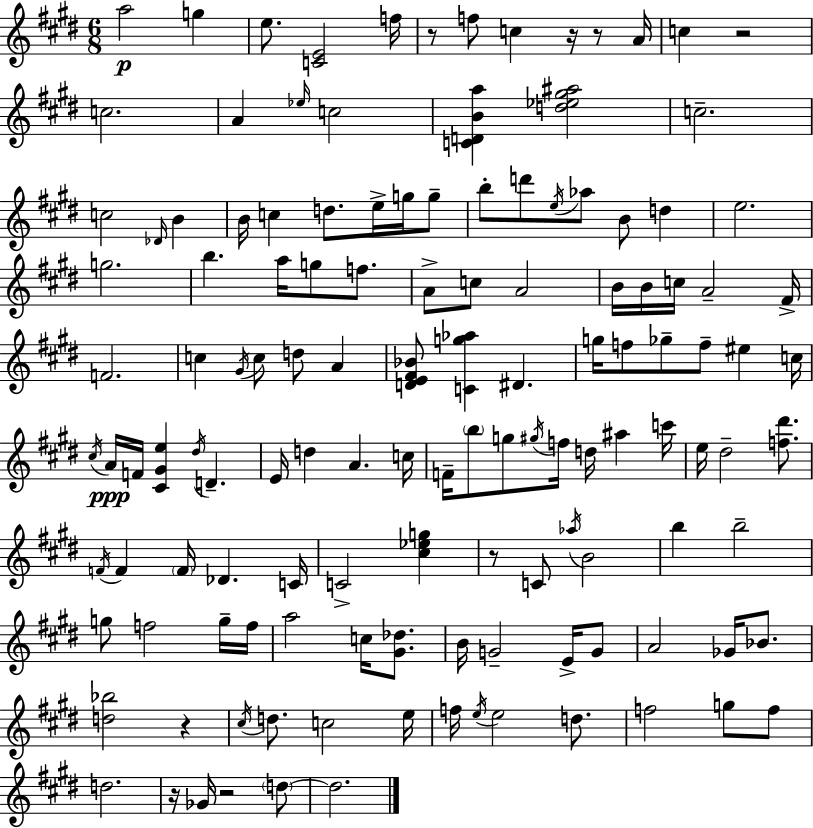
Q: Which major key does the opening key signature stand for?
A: E major